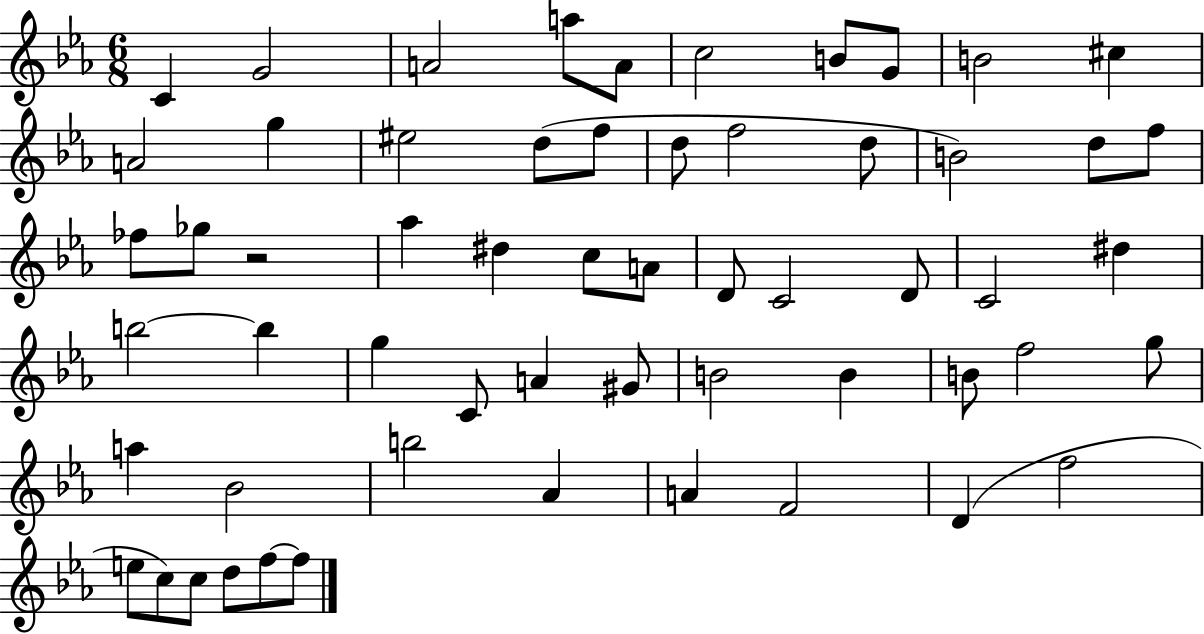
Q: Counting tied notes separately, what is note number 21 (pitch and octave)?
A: F5